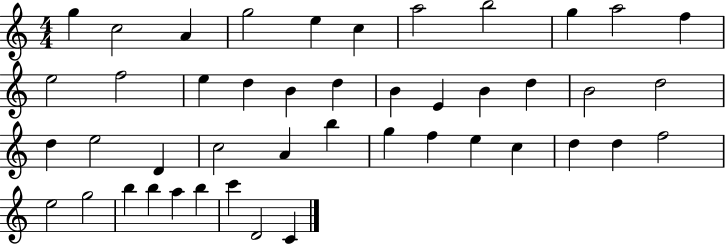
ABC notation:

X:1
T:
M:4/4
L:1/8
K:C
g2 c4 A2 | g4 e2 c2 | a4 b4 | g2 a4 f2 |
e4 f4 | e2 d2 B2 d2 | B2 E2 B2 d2 | B4 d4 |
d2 e4 D2 | c4 A2 b2 | g2 f2 e2 c2 | d2 d2 f4 |
e4 g4 | b2 b2 a2 b2 | c'2 D4 C2 |]